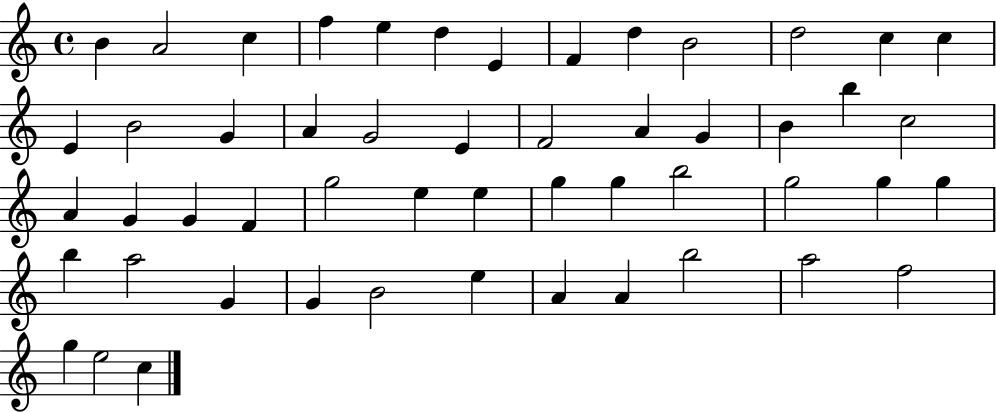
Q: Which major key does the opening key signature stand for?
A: C major